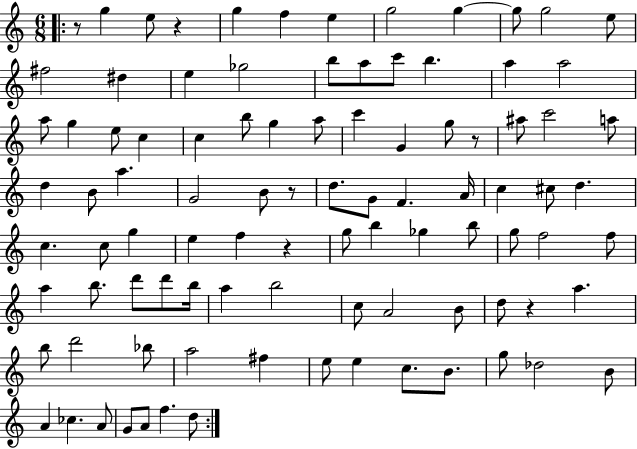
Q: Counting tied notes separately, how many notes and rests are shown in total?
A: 95